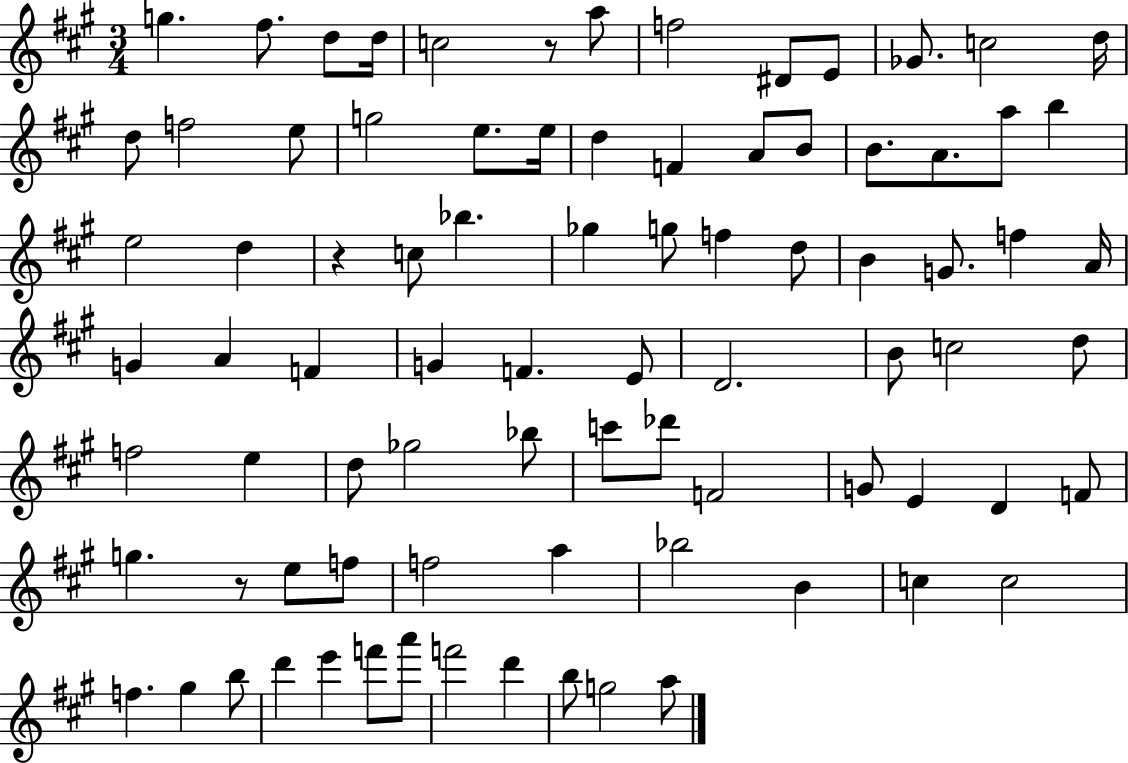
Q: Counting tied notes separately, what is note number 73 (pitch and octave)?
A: D6